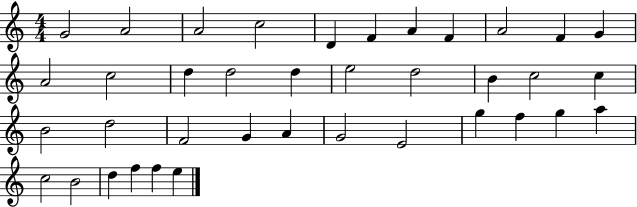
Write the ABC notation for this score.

X:1
T:
M:4/4
L:1/8
K:C
G4 A4 | A4 c4 | D2 F2 A2 F2 | A4 F2 G2 |
A4 c4 | d2 d4 d2 | e4 d4 | B2 c4 c2 |
B4 d4 | F4 G2 A2 | G4 E4 | g2 f2 g2 a2 |
c4 B4 | d2 f2 f2 e2 |]